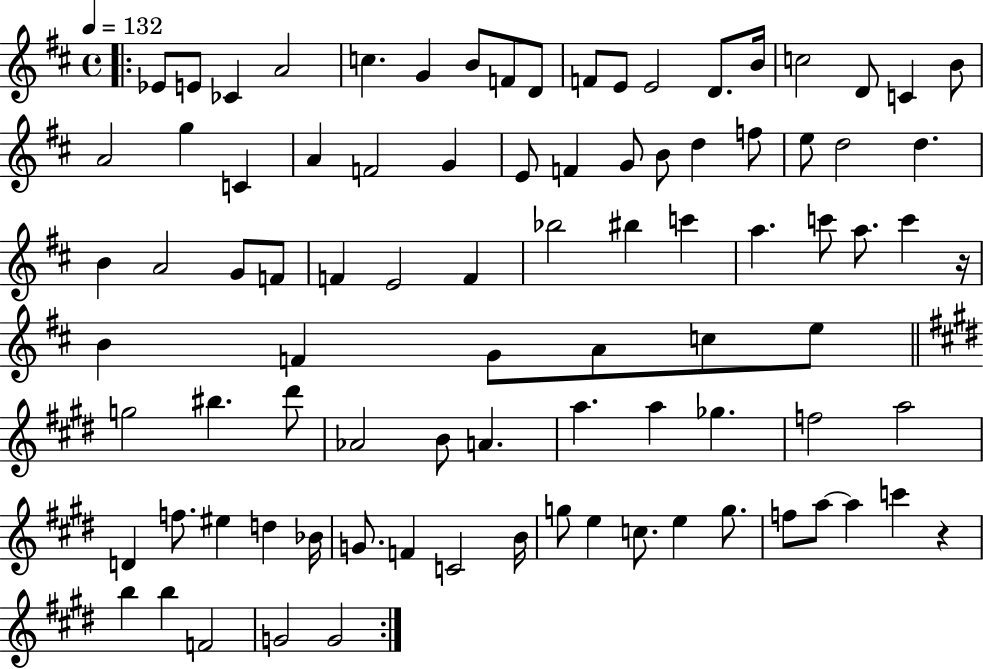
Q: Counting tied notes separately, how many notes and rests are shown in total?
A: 89